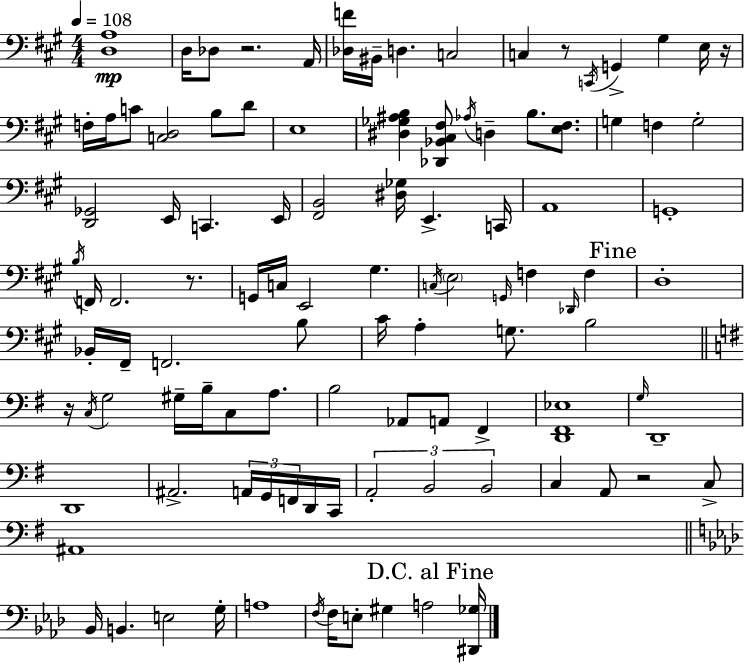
{
  \clef bass
  \numericTimeSignature
  \time 4/4
  \key a \major
  \tempo 4 = 108
  <d a>1\mp | d16 des8 r2. a,16 | <des f'>16 bis,16-- d4. c2 | c4 r8 \acciaccatura { c,16 } g,4-> gis4 e16 r16 | \break f16-. a16 c'8 <c d>2 b8 d'8 | e1 | <dis ges ais b>4 <des, bes, cis fis>8 \acciaccatura { aes16 } d4-- b8. <e fis>8. | g4 f4 g2-. | \break <d, ges,>2 e,16 c,4. e,16 | <fis, b,>2 <dis ges>16 e,4.-> c,16 | a,1 | g,1-. | \break \acciaccatura { b16 } f,16 f,2. r8. | g,16 c16 e,2 gis4. | \acciaccatura { c16 } \parenthesize e2 \grace { g,16 } f4 \grace { des,16 } f4 | \once \override Score.RehearsalMark.break-visibility = #begin-of-line-invisible \once \override Score.RehearsalMark.self-alignment-X = #RIGHT \mark "Fine" d1-. | \break bes,16-. fis,16-- f,2. b8 | cis'16 a4-. g8. b2 | \bar "||" \break \key g \major r16 \acciaccatura { c16 } g2 gis16-- b16-- c8 a8. | b2 aes,8 a,8 fis,4-> | <d, fis, ees>1 | \grace { g16 } d,1-- | \break d,1 | ais,2.-> \tuplet 3/2 { a,16 g,16 f,16 } d,16 c,16 | \tuplet 3/2 { a,2-. b,2 b,2 } | c4 a,8 r2 c8-> | \break ais,1 | \bar "||" \break \key aes \major bes,16 b,4. e2 g16-. | a1 | \acciaccatura { f16 } f16 e8-. gis4 a2 <dis, ges>16 | \once \override Score.RehearsalMark.break-visibility = #begin-of-line-invisible \once \override Score.RehearsalMark.self-alignment-X = #RIGHT \mark "D.C. al Fine" \bar "|."
}